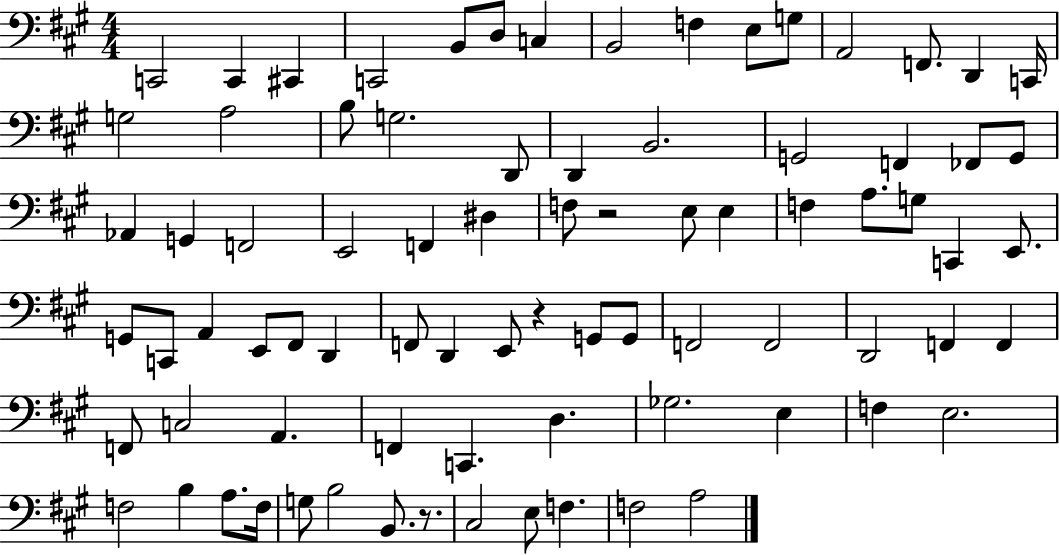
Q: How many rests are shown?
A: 3